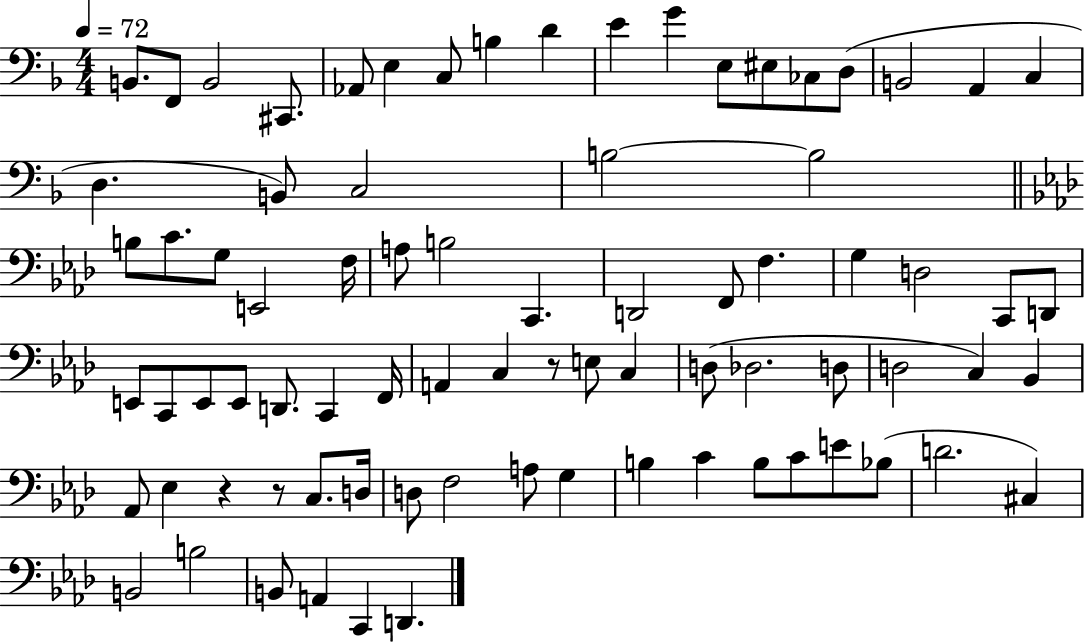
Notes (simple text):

B2/e. F2/e B2/h C#2/e. Ab2/e E3/q C3/e B3/q D4/q E4/q G4/q E3/e E#3/e Cb3/e D3/e B2/h A2/q C3/q D3/q. B2/e C3/h B3/h B3/h B3/e C4/e. G3/e E2/h F3/s A3/e B3/h C2/q. D2/h F2/e F3/q. G3/q D3/h C2/e D2/e E2/e C2/e E2/e E2/e D2/e. C2/q F2/s A2/q C3/q R/e E3/e C3/q D3/e Db3/h. D3/e D3/h C3/q Bb2/q Ab2/e Eb3/q R/q R/e C3/e. D3/s D3/e F3/h A3/e G3/q B3/q C4/q B3/e C4/e E4/e Bb3/e D4/h. C#3/q B2/h B3/h B2/e A2/q C2/q D2/q.